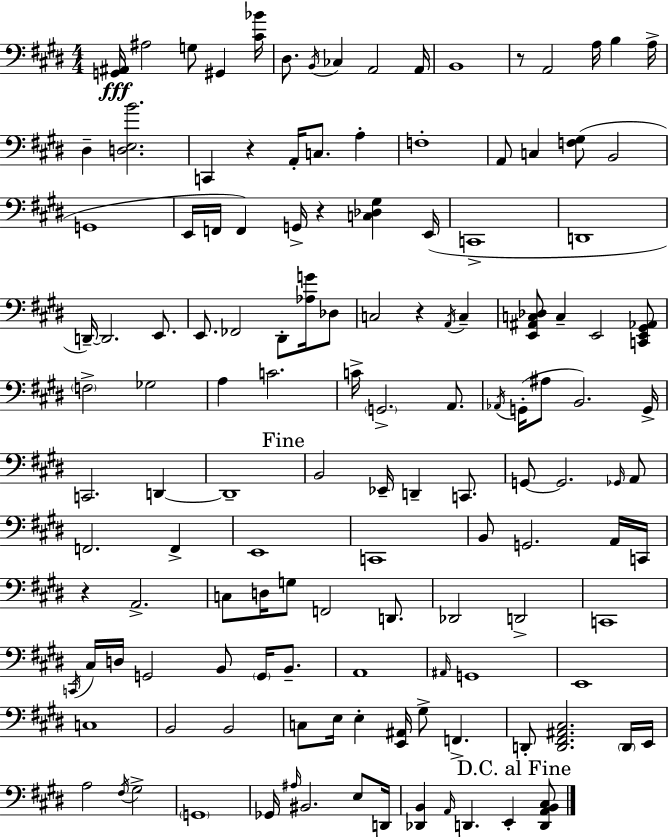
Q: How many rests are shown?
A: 5